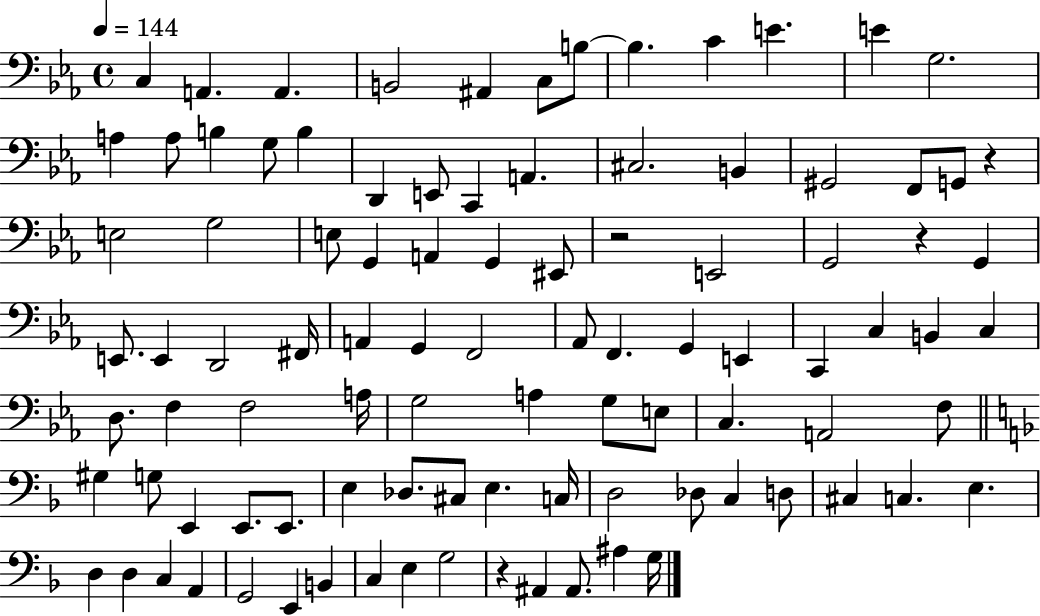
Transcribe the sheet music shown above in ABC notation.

X:1
T:
M:C
L:1/8
Q:1/4=144
K:Eb clef=bass
C,2 =A,,3 =A,,3 | =B,,4 ^A,,2 C, =B,- | =B,3 C2 =E3 | =E2 G,6 |
=A,2 =A, =B,2 G, =B,2 | D,,2 =E,, C,,2 =A,,3 | ^C,6 =B,,2 | ^G,,4 F,, =G,, z2 |
=E,4 G,4 | =E, G,,2 =A,,2 G,,2 ^E,, | z4 =E,,4 | G,,4 z2 G,,2 |
=E,,3/2 =E,,2 D,,4 ^F,,/2 | =A,,2 G,,2 F,,4 | A,, F,,3 G,,2 =E,,2 | C,,2 C,2 =B,,2 C,2 |
D,3/2 F,2 F,4 =A,/2 | G,4 =A,2 G, =E, | C,3 =A,,4 F, ||
K:F clef=bass
^G,2 =G, E,,2 E,,3/2 E,,3/2 | E,2 _D,3/2 ^C, E,3 =C,/2 | D,4 _D, C,2 =D, | ^C,2 =C,3 E,3 |
D,2 D,2 C,2 A,,2 | G,,4 E,,2 =B,,2 | C,2 E,2 G,4 | z2 ^A,,2 ^A,,3/2 ^A,2 G,/2 |]